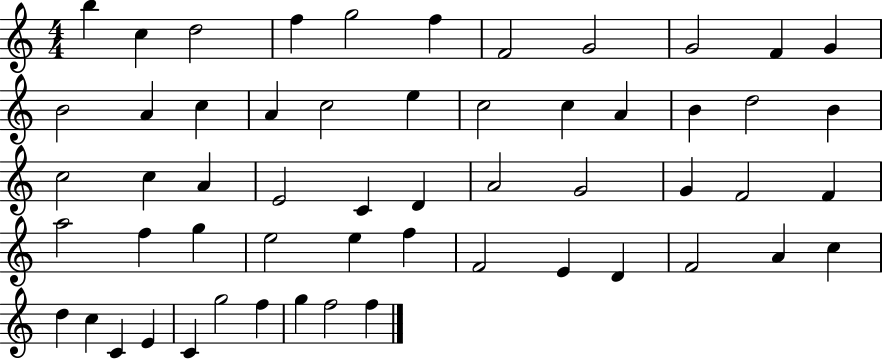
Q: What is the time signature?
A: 4/4